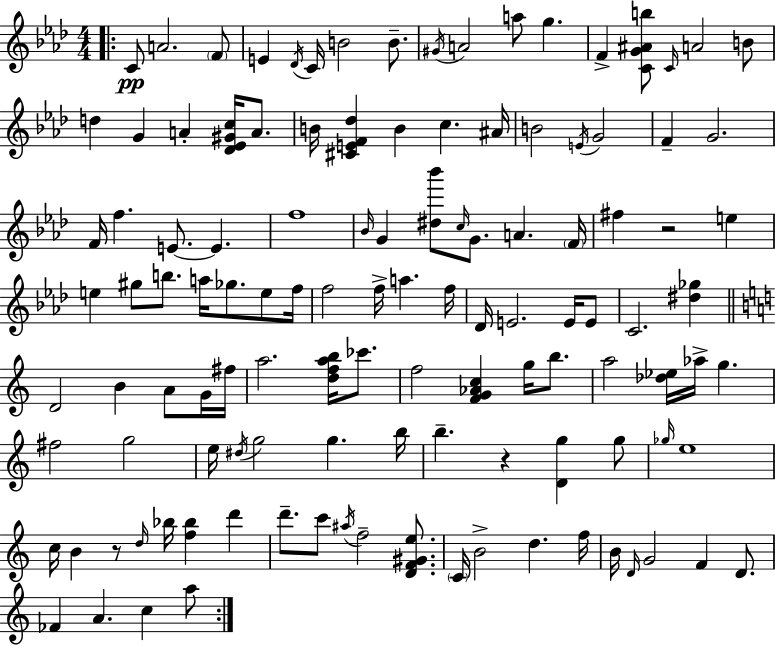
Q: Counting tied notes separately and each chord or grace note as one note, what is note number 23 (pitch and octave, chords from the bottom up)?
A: B4